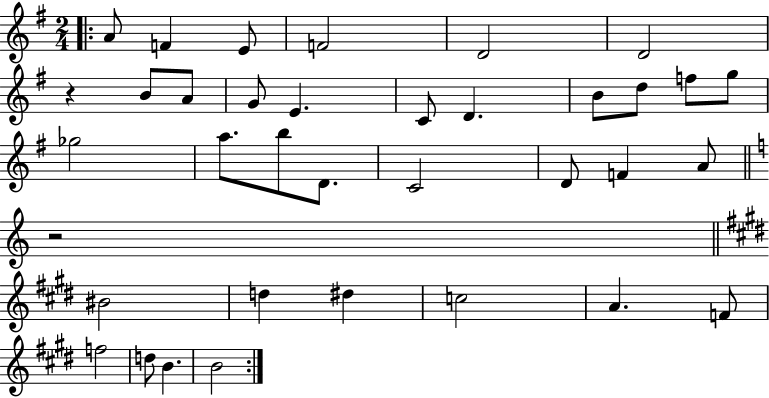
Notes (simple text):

A4/e F4/q E4/e F4/h D4/h D4/h R/q B4/e A4/e G4/e E4/q. C4/e D4/q. B4/e D5/e F5/e G5/e Gb5/h A5/e. B5/e D4/e. C4/h D4/e F4/q A4/e R/h B#4/h D5/q D#5/q C5/h A4/q. F4/e F5/h D5/e B4/q. B4/h